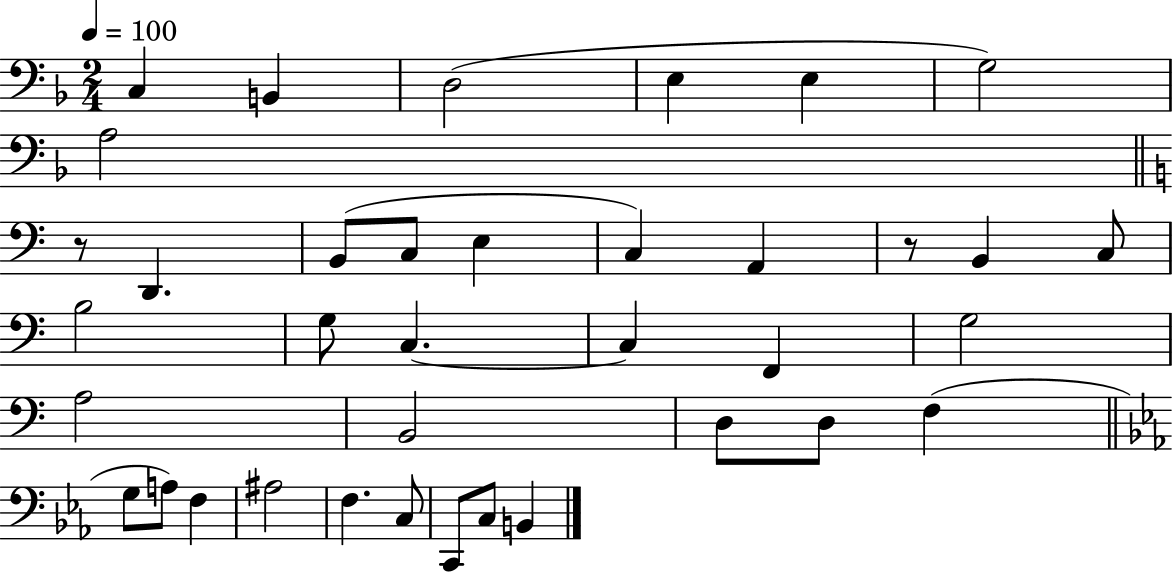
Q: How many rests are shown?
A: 2